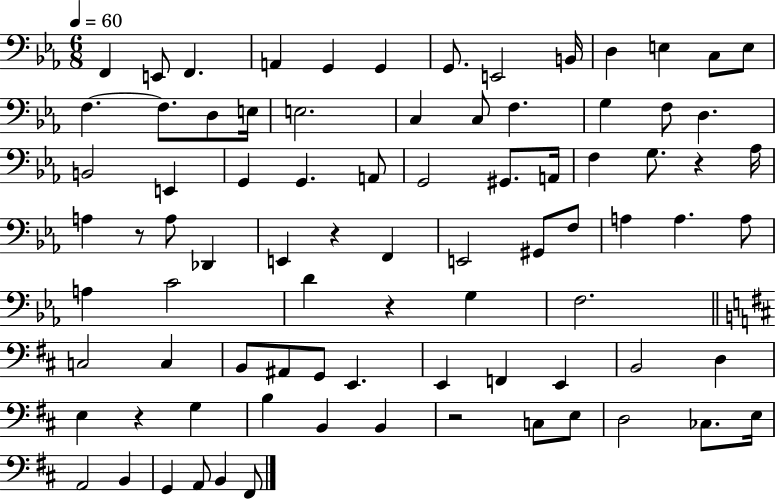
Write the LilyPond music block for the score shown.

{
  \clef bass
  \numericTimeSignature
  \time 6/8
  \key ees \major
  \tempo 4 = 60
  f,4 e,8 f,4. | a,4 g,4 g,4 | g,8. e,2 b,16 | d4 e4 c8 e8 | \break f4.~ f8. d8 e16 | e2. | c4 c8 f4. | g4 f8 d4. | \break b,2 e,4 | g,4 g,4. a,8 | g,2 gis,8. a,16 | f4 g8. r4 aes16 | \break a4 r8 a8 des,4 | e,4 r4 f,4 | e,2 gis,8 f8 | a4 a4. a8 | \break a4 c'2 | d'4 r4 g4 | f2. | \bar "||" \break \key b \minor c2 c4 | b,8 ais,8 g,8 e,4. | e,4 f,4 e,4 | b,2 d4 | \break e4 r4 g4 | b4 b,4 b,4 | r2 c8 e8 | d2 ces8. e16 | \break a,2 b,4 | g,4 a,8 b,4 fis,8 | \bar "|."
}